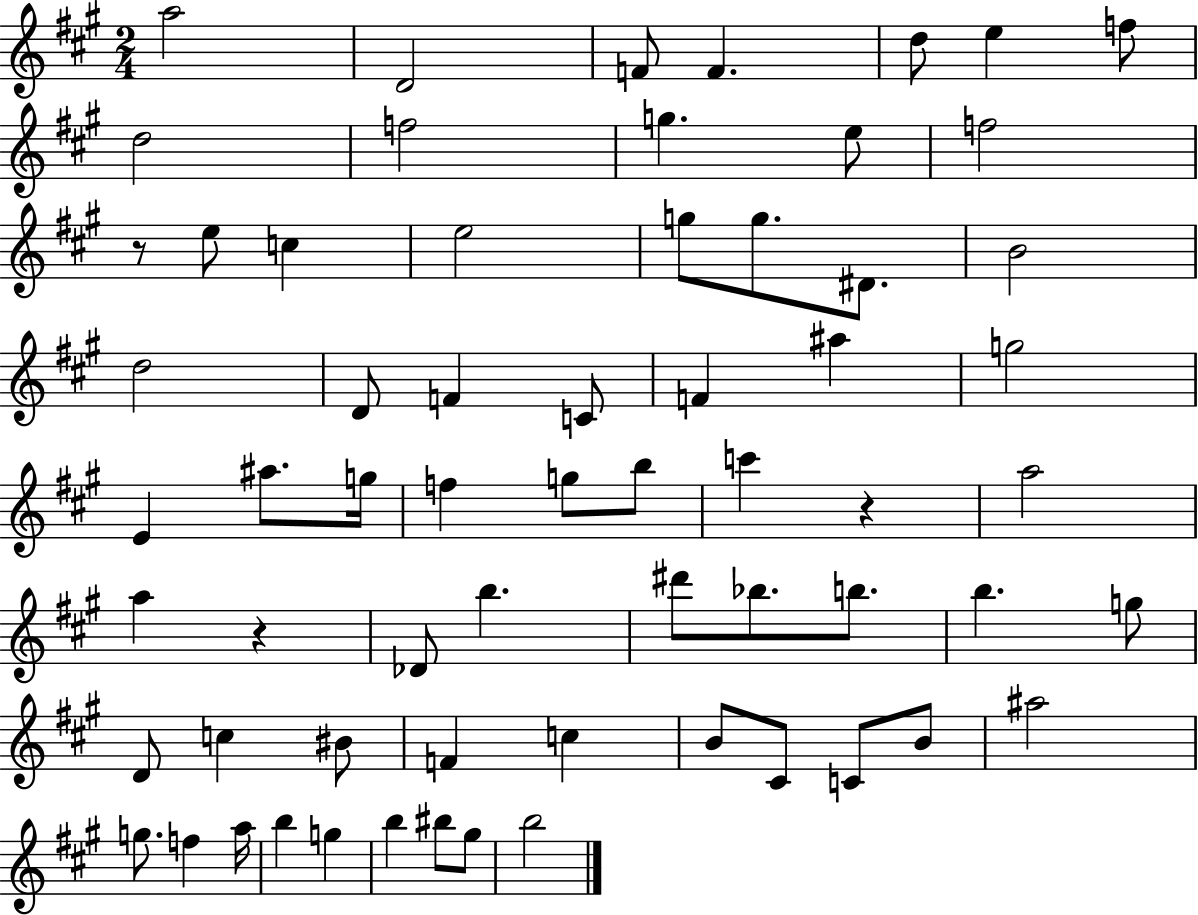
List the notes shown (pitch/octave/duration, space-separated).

A5/h D4/h F4/e F4/q. D5/e E5/q F5/e D5/h F5/h G5/q. E5/e F5/h R/e E5/e C5/q E5/h G5/e G5/e. D#4/e. B4/h D5/h D4/e F4/q C4/e F4/q A#5/q G5/h E4/q A#5/e. G5/s F5/q G5/e B5/e C6/q R/q A5/h A5/q R/q Db4/e B5/q. D#6/e Bb5/e. B5/e. B5/q. G5/e D4/e C5/q B#4/e F4/q C5/q B4/e C#4/e C4/e B4/e A#5/h G5/e. F5/q A5/s B5/q G5/q B5/q B#5/e G#5/e B5/h